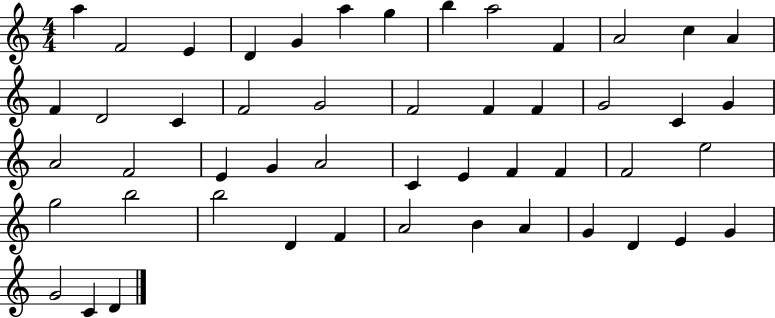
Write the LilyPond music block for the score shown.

{
  \clef treble
  \numericTimeSignature
  \time 4/4
  \key c \major
  a''4 f'2 e'4 | d'4 g'4 a''4 g''4 | b''4 a''2 f'4 | a'2 c''4 a'4 | \break f'4 d'2 c'4 | f'2 g'2 | f'2 f'4 f'4 | g'2 c'4 g'4 | \break a'2 f'2 | e'4 g'4 a'2 | c'4 e'4 f'4 f'4 | f'2 e''2 | \break g''2 b''2 | b''2 d'4 f'4 | a'2 b'4 a'4 | g'4 d'4 e'4 g'4 | \break g'2 c'4 d'4 | \bar "|."
}